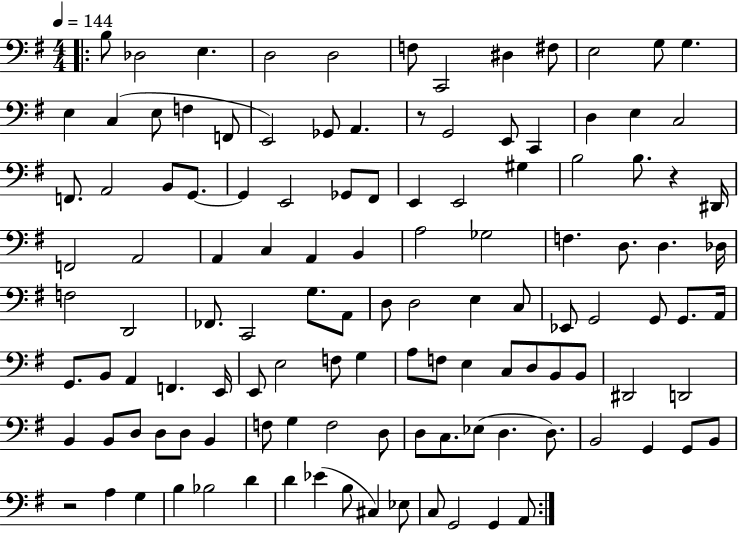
X:1
T:
M:4/4
L:1/8
Q:1/4=144
K:G clef=bass
|: B, _D,4 E,3 | D,4 D,4 | =F, C,,4 ^D,2 ^F, | E,4 G, G,3 |
E,2 (C,2 E, =F,2 =F,, | E,,4) _G,, A,,3 | z G,,4 E,, C,,2 | D,2 E,2 C,4 |
=F,,3/2 A,,4 B,, G,,3/2- | G,,2 E,,4 _G,, F,, | E,,2 E,,4 ^G,2 | B,4 B,3/2 z2 ^D,,/2 |
=F,,4 A,,4 | A,,2 C,2 A,,2 B,,2 | A,4 _G,4 | =F,3 D,3/2 D,3 _D,/2 |
=F,4 D,,4 | _F,,3/2 C,,4 G,3/2 A,, | D, D,4 E,2 C, | _E,, G,,4 G,, G,,3/2 A,,/2 |
G,,3/2 B,, A,,2 =F,,3 E,,/2 | E,, E,4 =F, G,2 | A, =F, E,2 C, D, B,, B,, | ^D,,4 =D,,4 |
B,,2 B,, D, D, D, B,,2 | =F, G,2 =F,4 D, | D, C,3/2 (_E, D,3 D,3/2) | B,,4 G,,2 G,, B,, |
z4 A,2 G,2 | B,2 _B,4 D2 | D2 (_E2 B, ^C,2) _E, | C, G,,4 G,,2 A,, :|